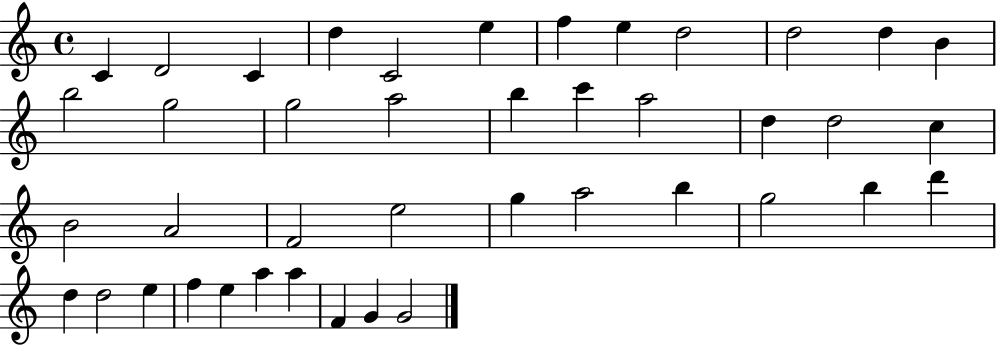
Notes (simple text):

C4/q D4/h C4/q D5/q C4/h E5/q F5/q E5/q D5/h D5/h D5/q B4/q B5/h G5/h G5/h A5/h B5/q C6/q A5/h D5/q D5/h C5/q B4/h A4/h F4/h E5/h G5/q A5/h B5/q G5/h B5/q D6/q D5/q D5/h E5/q F5/q E5/q A5/q A5/q F4/q G4/q G4/h